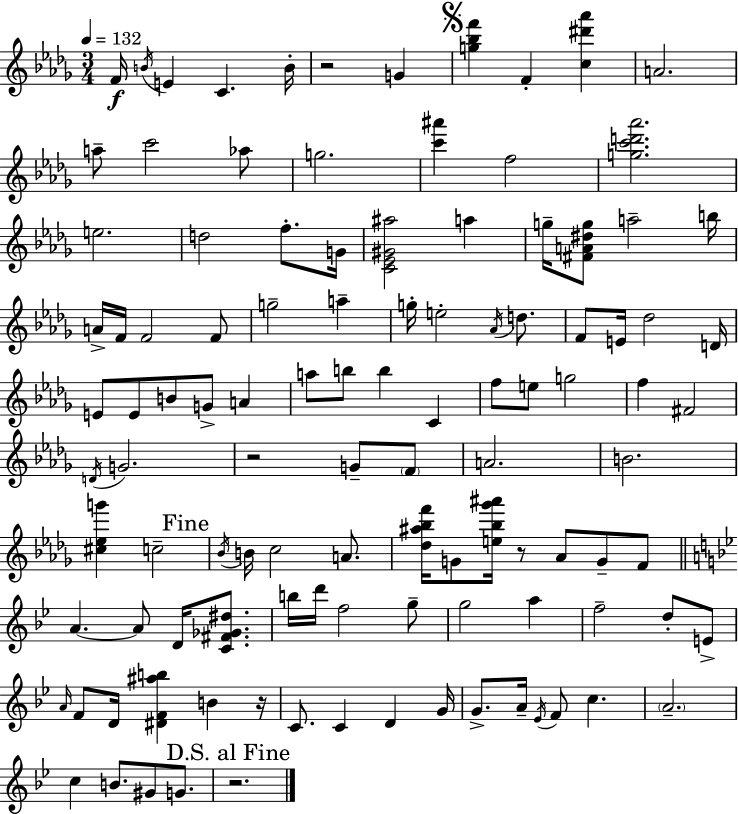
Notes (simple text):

F4/s {B4/s} E4/q C4/q. B4/s R/h G4/q [G5,Bb5,F6]/q F4/q [C5,D#6,Ab6]/q A4/h. A5/e C6/h Ab5/e G5/h. [C6,A#6]/q F5/h [G5,C6,D6,Ab6]/h. E5/h. D5/h F5/e. G4/s [C4,Eb4,G#4,A#5]/h A5/q G5/s [F#4,A4,D#5,G5]/e A5/h B5/s A4/s F4/s F4/h F4/e G5/h A5/q G5/s E5/h {Ab4/s} D5/e. F4/e E4/s Db5/h D4/s E4/e E4/e B4/e G4/e A4/q A5/e B5/e B5/q C4/q F5/e E5/e G5/h F5/q F#4/h {D4/s} G4/h. R/h G4/e F4/e A4/h. B4/h. [C#5,Eb5,G6]/q C5/h {Bb4/s} B4/s C5/h A4/e. [Db5,A#5,Bb5,F6]/s G4/e [E5,Bb5,Gb6,A#6]/s R/e Ab4/e G4/e F4/e A4/q. A4/e D4/s [C4,F#4,Gb4,D#5]/e. B5/s D6/s F5/h G5/e G5/h A5/q F5/h D5/e E4/e {A4/s} F4/e D4/s [D#4,F4,A#5,B5]/q B4/q R/s C4/e. C4/q D4/q G4/s G4/e. A4/s {Eb4/s} F4/e C5/q. A4/h. C5/q B4/e. G#4/e G4/e. R/h.